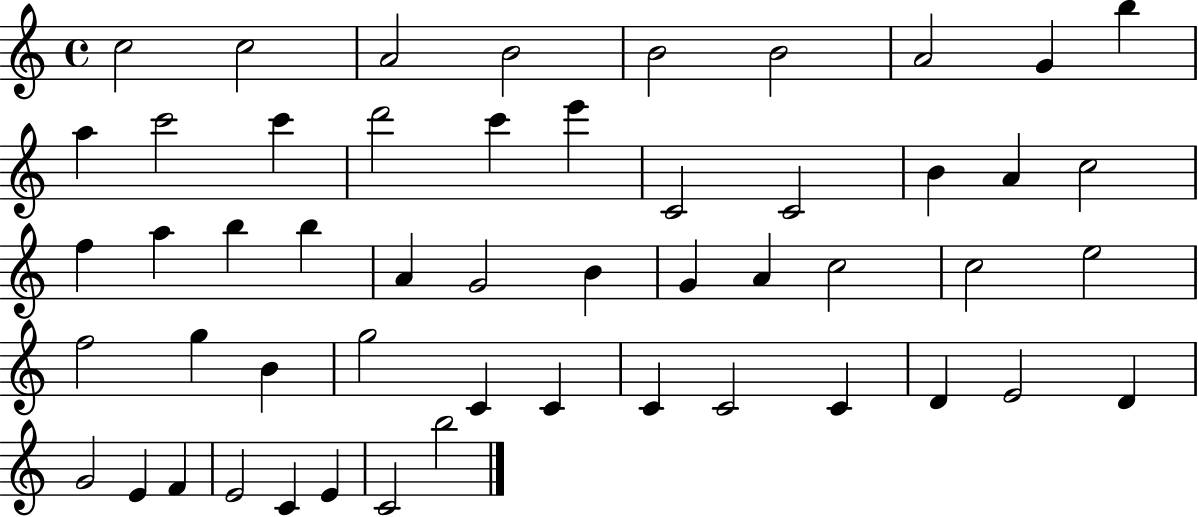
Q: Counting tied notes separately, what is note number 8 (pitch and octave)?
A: G4